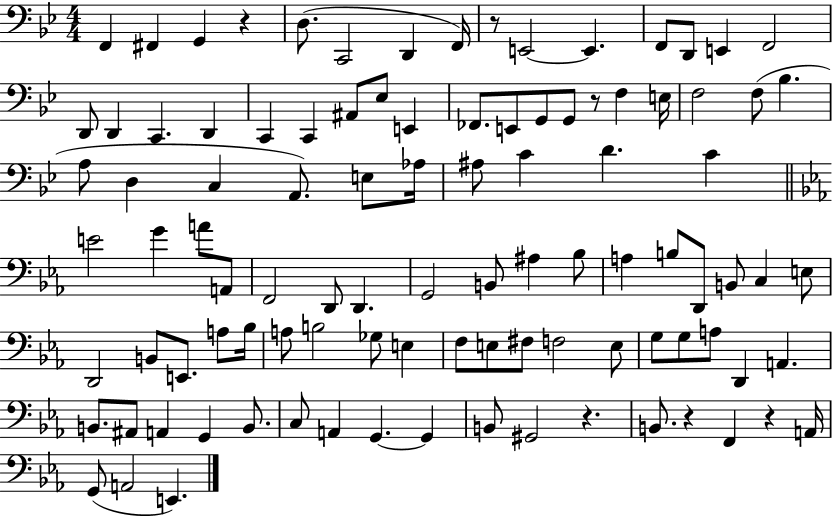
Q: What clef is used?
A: bass